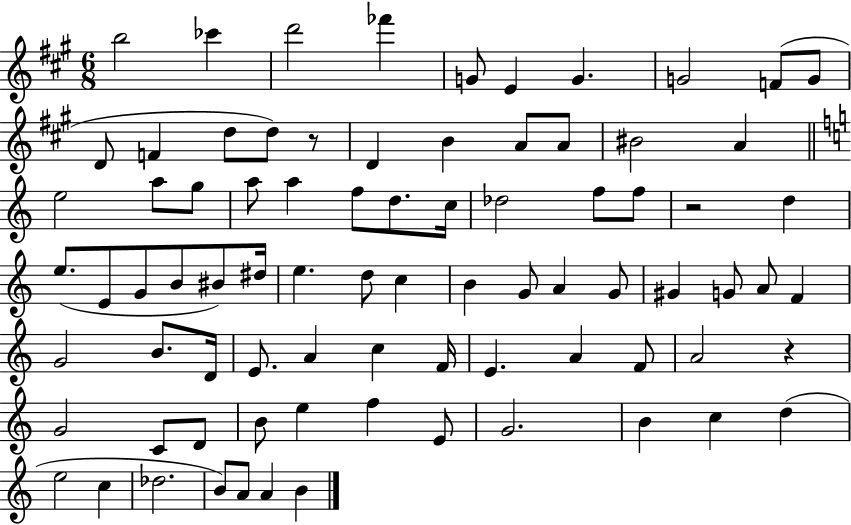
B5/h Cb6/q D6/h Fb6/q G4/e E4/q G4/q. G4/h F4/e G4/e D4/e F4/q D5/e D5/e R/e D4/q B4/q A4/e A4/e B#4/h A4/q E5/h A5/e G5/e A5/e A5/q F5/e D5/e. C5/s Db5/h F5/e F5/e R/h D5/q E5/e. E4/e G4/e B4/e B#4/e D#5/s E5/q. D5/e C5/q B4/q G4/e A4/q G4/e G#4/q G4/e A4/e F4/q G4/h B4/e. D4/s E4/e. A4/q C5/q F4/s E4/q. A4/q F4/e A4/h R/q G4/h C4/e D4/e B4/e E5/q F5/q E4/e G4/h. B4/q C5/q D5/q E5/h C5/q Db5/h. B4/e A4/e A4/q B4/q